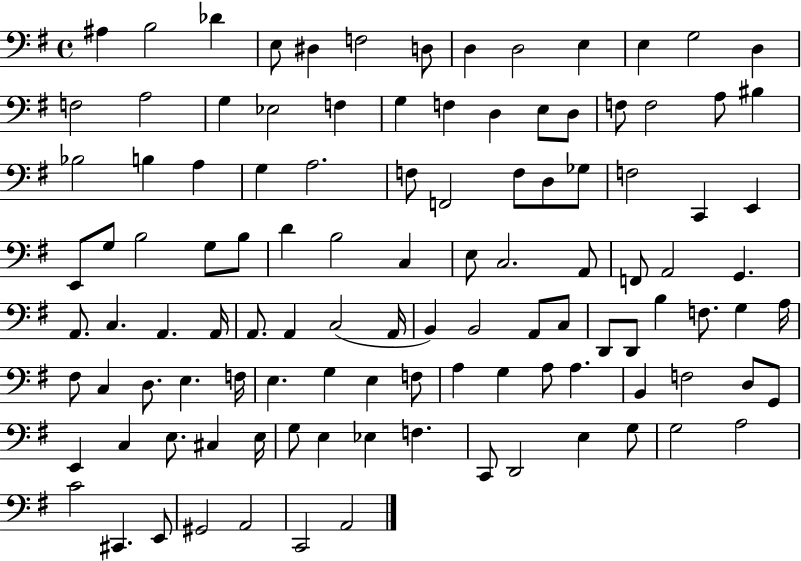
X:1
T:
M:C
L:1/8
K:G clef=bass
^A,2 B,4 _D2 | E, ^D,2 =F,4 =D, | D,2 D,4 E,2 | E,2 G,4 D,2 |
=F,4 A,4 | G,2 _E,4 =F,2 | G,2 =F,2 D,2 E, D, | =F, =F,4 A, ^B,2 |
_B,4 =B,2 A,2 | G,2 A,6 | =F, =F,,4 =F, D, _G, | =F,4 C,,2 E,,2 |
E,, G, B,4 G, B, | D2 B,4 C,2 | E, C,6 A,, | =F,, A,,4 G,,3 |
A,,3/2 C,3 A,,3 A,,/2 | A,,3/2 A,,2 (C,4 A,,/2 | B,,2) B,,4 A,, C, | D,, D,, B,2 =F,3/2 G,2 A,/2 |
F, C,2 D,3/2 E,3 =F,/2 | E,3 G,2 E,2 =F, | A,2 G,2 A, A,3 | B,,2 =F,4 D, G,, |
E,,2 C,2 E,3/2 ^C,2 E,/2 | G, E,2 _E,2 =F,3 | C,, D,,4 E,2 G, | G,4 A,4 |
C4 ^C,,3 E,, | ^G,,4 A,,4 | C,,4 A,,4 |]